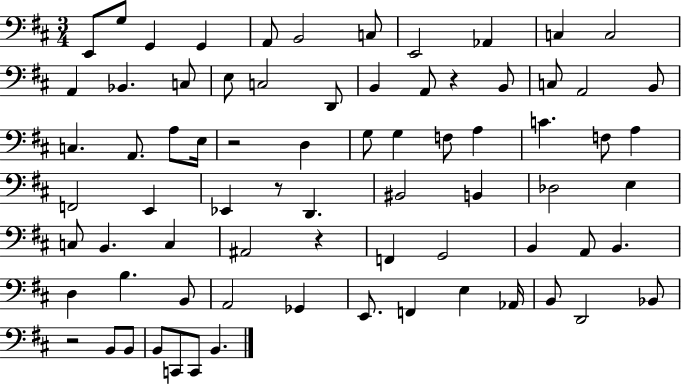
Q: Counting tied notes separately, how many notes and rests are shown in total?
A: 75